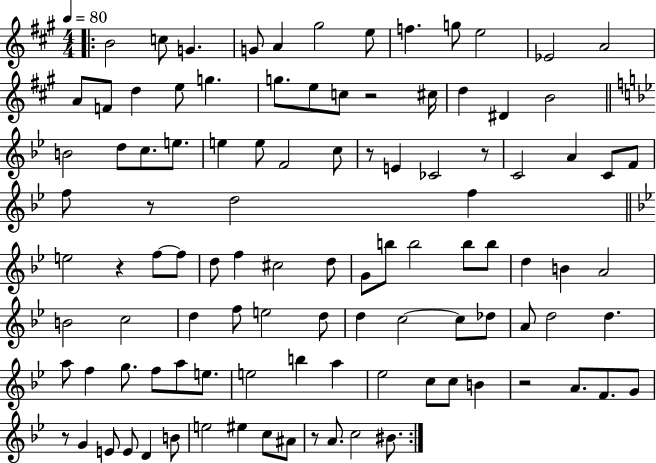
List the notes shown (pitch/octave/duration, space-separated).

B4/h C5/e G4/q. G4/e A4/q G#5/h E5/e F5/q. G5/e E5/h Eb4/h A4/h A4/e F4/e D5/q E5/e G5/q. G5/e. E5/e C5/e R/h C#5/s D5/q D#4/q B4/h B4/h D5/e C5/e. E5/e. E5/q E5/e F4/h C5/e R/e E4/q Cb4/h R/e C4/h A4/q C4/e F4/e F5/e R/e D5/h F5/q E5/h R/q F5/e F5/e D5/e F5/q C#5/h D5/e G4/e B5/e B5/h B5/e B5/e D5/q B4/q A4/h B4/h C5/h D5/q F5/e E5/h D5/e D5/q C5/h C5/e Db5/e A4/e D5/h D5/q. A5/e F5/q G5/e. F5/e A5/e E5/e. E5/h B5/q A5/q Eb5/h C5/e C5/e B4/q R/h A4/e. F4/e. G4/e R/e G4/q E4/e E4/e D4/q B4/e E5/h E#5/q C5/e A#4/e R/e A4/e. C5/h B#4/e.